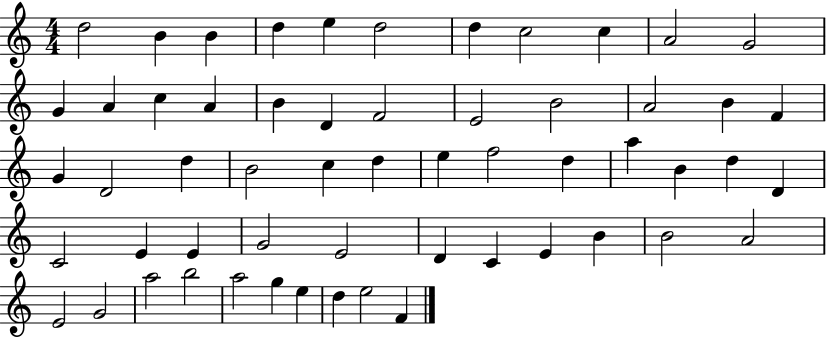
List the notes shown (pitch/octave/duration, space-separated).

D5/h B4/q B4/q D5/q E5/q D5/h D5/q C5/h C5/q A4/h G4/h G4/q A4/q C5/q A4/q B4/q D4/q F4/h E4/h B4/h A4/h B4/q F4/q G4/q D4/h D5/q B4/h C5/q D5/q E5/q F5/h D5/q A5/q B4/q D5/q D4/q C4/h E4/q E4/q G4/h E4/h D4/q C4/q E4/q B4/q B4/h A4/h E4/h G4/h A5/h B5/h A5/h G5/q E5/q D5/q E5/h F4/q